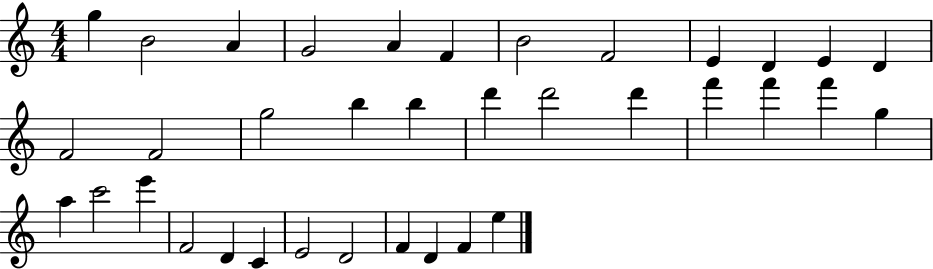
{
  \clef treble
  \numericTimeSignature
  \time 4/4
  \key c \major
  g''4 b'2 a'4 | g'2 a'4 f'4 | b'2 f'2 | e'4 d'4 e'4 d'4 | \break f'2 f'2 | g''2 b''4 b''4 | d'''4 d'''2 d'''4 | f'''4 f'''4 f'''4 g''4 | \break a''4 c'''2 e'''4 | f'2 d'4 c'4 | e'2 d'2 | f'4 d'4 f'4 e''4 | \break \bar "|."
}